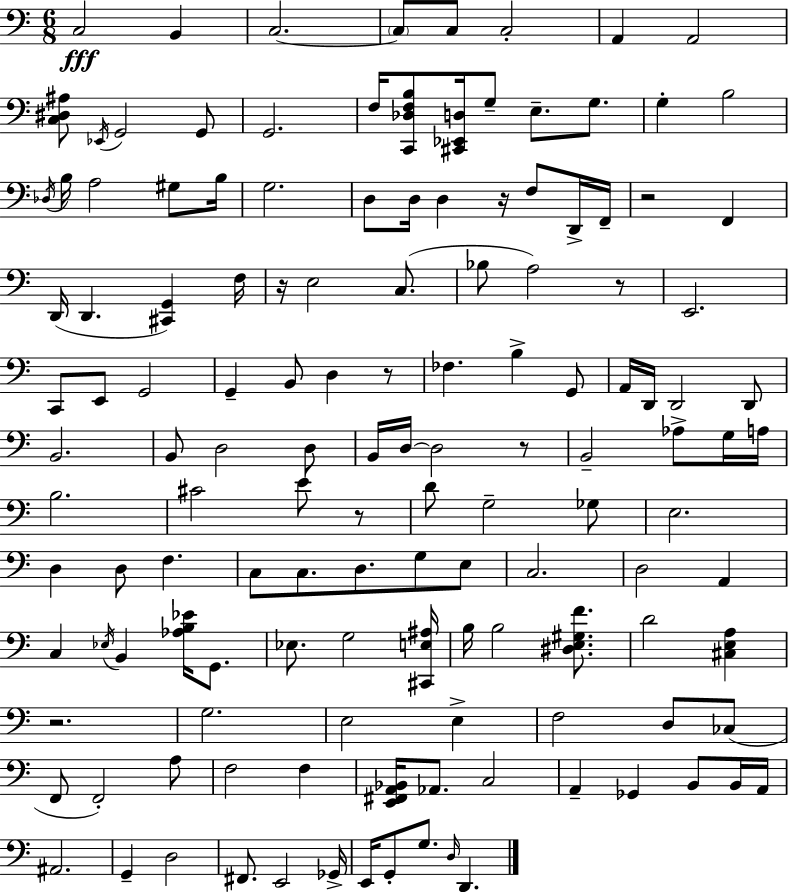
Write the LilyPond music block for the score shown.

{
  \clef bass
  \numericTimeSignature
  \time 6/8
  \key a \minor
  c2\fff b,4 | c2.~ | \parenthesize c8 c8 c2-. | a,4 a,2 | \break <c dis ais>8 \acciaccatura { ees,16 } g,2 g,8 | g,2. | f16 <c, des f b>8 <cis, ees, d>16 g8-- e8.-- g8. | g4-. b2 | \break \acciaccatura { des16 } b16 a2 gis8 b16 | g2. | d8 d16 d4 r16 f8 d,16-> f,16-- | r2 f,4 | \break d,16( d,4. <cis, g,>4) f16 | r16 e2 c8.( | bes8 a2) r8 | e,2. | \break c,8 e,8 g,2 | g,4-- b,8 d4 r8 | fes4. b4-> g,8 | a,16 d,16 d,2 d,8 | \break b,2. | b,8 d2 d8 | b,16 d16~ d2 r8 | b,2-- aes8-> g16 a16 | \break b2. | cis'2 e'8 r8 | d'8 g2-- ges8 | e2. | \break d4 d8 f4. | c8 c8. d8. g8 e8 | c2. | d2 a,4 | \break c4 \acciaccatura { ees16 } b,4 <aes b ees'>16 g,8. | ees8. g2 <cis, e ais>16 | b16 b2 <dis e gis f'>8. | d'2 <cis e a>4 | \break r2. | g2. | e2 e4-> | f2 d8 ces8( | \break f,8 f,2-.) a8 | f2 f4 | <e, fis, a, bes,>16 aes,8. c2 | a,4-- ges,4 b,8 b,16 a,16 | \break ais,2. | g,4-- d2 | fis,8. e,2 ges,16-> | e,16 g,8-. g8. \grace { d16 } d,4. | \break \bar "|."
}